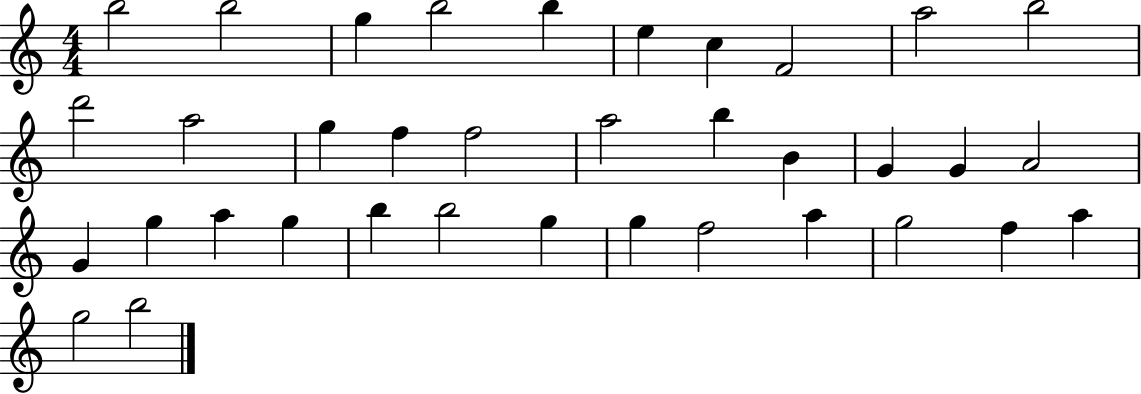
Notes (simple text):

B5/h B5/h G5/q B5/h B5/q E5/q C5/q F4/h A5/h B5/h D6/h A5/h G5/q F5/q F5/h A5/h B5/q B4/q G4/q G4/q A4/h G4/q G5/q A5/q G5/q B5/q B5/h G5/q G5/q F5/h A5/q G5/h F5/q A5/q G5/h B5/h